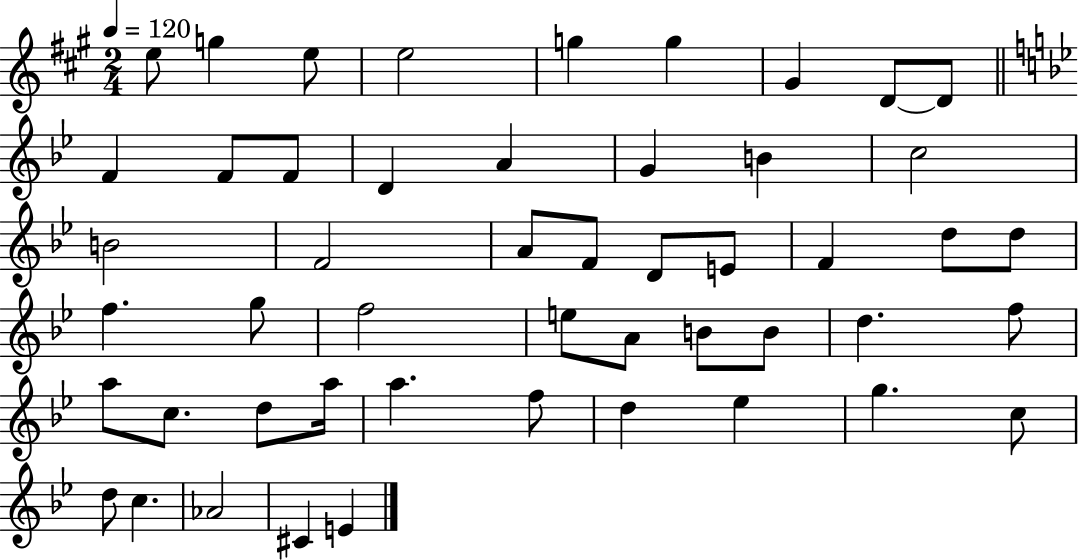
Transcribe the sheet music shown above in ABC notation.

X:1
T:
M:2/4
L:1/8
Q:1/4=120
K:A
e =g2 e | e4 | =g2 =g2 | G2 D- D ||
K:Gm
F2 F F | D2 A2 | G2 =B2 | c4 |
=B4 | F4 | A F D =E | F2 d d |
f3 g | f4 | =e A =B =B | d3 f |
a c3/2 d a/2 | a3 f | d2 e2 | g3 c |
d c3 | _A4 | ^C2 =E2 |]